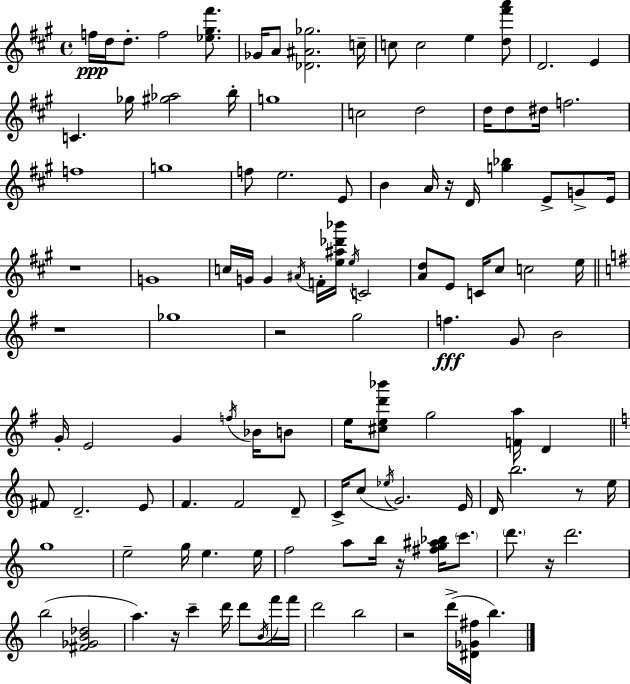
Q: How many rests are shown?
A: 9